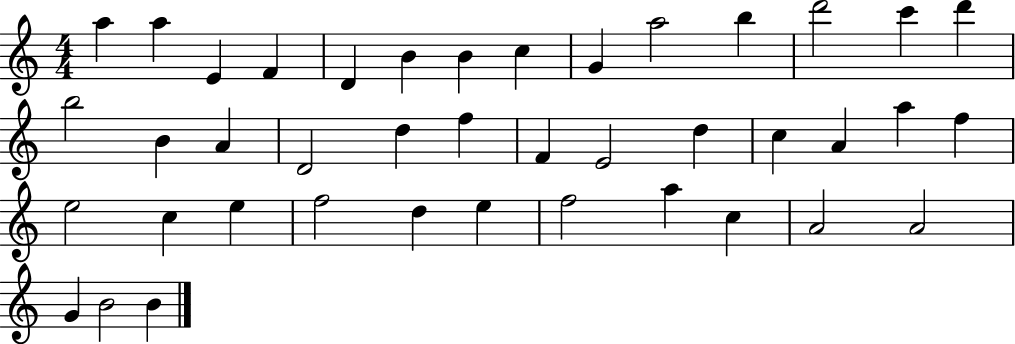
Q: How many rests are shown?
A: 0